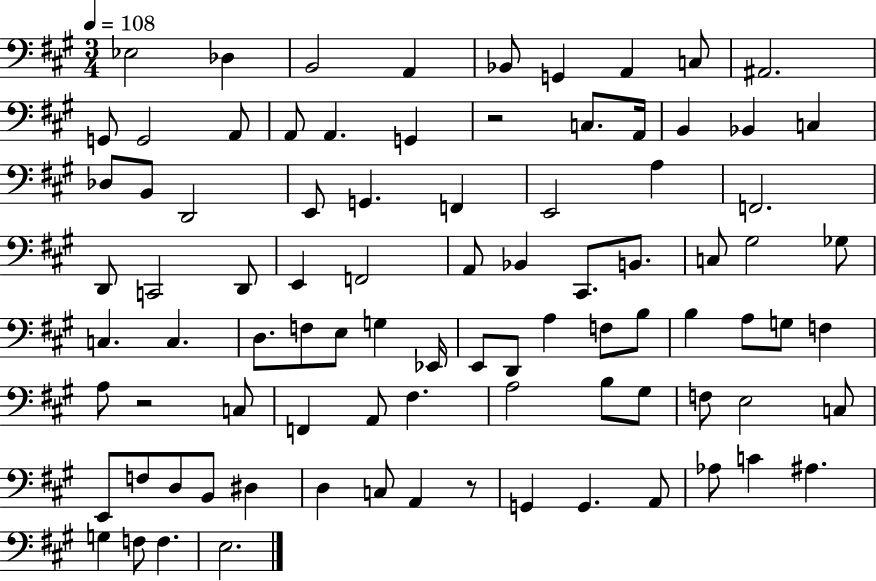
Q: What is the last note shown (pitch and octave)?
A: E3